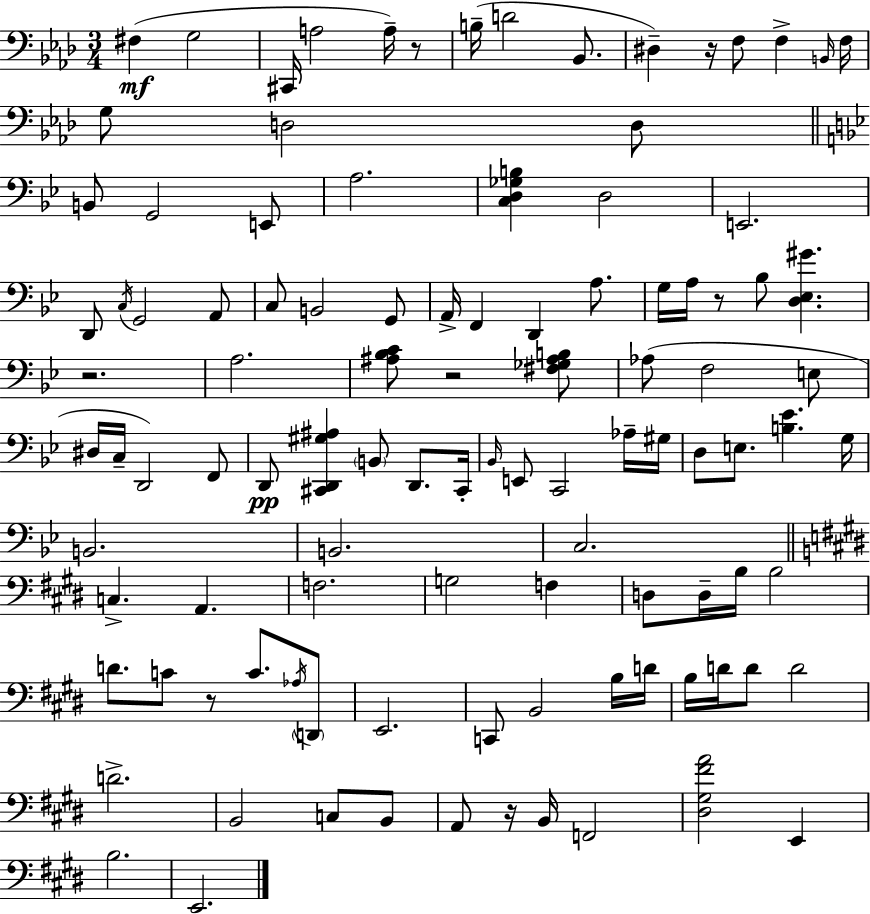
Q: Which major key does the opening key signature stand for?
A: Ab major